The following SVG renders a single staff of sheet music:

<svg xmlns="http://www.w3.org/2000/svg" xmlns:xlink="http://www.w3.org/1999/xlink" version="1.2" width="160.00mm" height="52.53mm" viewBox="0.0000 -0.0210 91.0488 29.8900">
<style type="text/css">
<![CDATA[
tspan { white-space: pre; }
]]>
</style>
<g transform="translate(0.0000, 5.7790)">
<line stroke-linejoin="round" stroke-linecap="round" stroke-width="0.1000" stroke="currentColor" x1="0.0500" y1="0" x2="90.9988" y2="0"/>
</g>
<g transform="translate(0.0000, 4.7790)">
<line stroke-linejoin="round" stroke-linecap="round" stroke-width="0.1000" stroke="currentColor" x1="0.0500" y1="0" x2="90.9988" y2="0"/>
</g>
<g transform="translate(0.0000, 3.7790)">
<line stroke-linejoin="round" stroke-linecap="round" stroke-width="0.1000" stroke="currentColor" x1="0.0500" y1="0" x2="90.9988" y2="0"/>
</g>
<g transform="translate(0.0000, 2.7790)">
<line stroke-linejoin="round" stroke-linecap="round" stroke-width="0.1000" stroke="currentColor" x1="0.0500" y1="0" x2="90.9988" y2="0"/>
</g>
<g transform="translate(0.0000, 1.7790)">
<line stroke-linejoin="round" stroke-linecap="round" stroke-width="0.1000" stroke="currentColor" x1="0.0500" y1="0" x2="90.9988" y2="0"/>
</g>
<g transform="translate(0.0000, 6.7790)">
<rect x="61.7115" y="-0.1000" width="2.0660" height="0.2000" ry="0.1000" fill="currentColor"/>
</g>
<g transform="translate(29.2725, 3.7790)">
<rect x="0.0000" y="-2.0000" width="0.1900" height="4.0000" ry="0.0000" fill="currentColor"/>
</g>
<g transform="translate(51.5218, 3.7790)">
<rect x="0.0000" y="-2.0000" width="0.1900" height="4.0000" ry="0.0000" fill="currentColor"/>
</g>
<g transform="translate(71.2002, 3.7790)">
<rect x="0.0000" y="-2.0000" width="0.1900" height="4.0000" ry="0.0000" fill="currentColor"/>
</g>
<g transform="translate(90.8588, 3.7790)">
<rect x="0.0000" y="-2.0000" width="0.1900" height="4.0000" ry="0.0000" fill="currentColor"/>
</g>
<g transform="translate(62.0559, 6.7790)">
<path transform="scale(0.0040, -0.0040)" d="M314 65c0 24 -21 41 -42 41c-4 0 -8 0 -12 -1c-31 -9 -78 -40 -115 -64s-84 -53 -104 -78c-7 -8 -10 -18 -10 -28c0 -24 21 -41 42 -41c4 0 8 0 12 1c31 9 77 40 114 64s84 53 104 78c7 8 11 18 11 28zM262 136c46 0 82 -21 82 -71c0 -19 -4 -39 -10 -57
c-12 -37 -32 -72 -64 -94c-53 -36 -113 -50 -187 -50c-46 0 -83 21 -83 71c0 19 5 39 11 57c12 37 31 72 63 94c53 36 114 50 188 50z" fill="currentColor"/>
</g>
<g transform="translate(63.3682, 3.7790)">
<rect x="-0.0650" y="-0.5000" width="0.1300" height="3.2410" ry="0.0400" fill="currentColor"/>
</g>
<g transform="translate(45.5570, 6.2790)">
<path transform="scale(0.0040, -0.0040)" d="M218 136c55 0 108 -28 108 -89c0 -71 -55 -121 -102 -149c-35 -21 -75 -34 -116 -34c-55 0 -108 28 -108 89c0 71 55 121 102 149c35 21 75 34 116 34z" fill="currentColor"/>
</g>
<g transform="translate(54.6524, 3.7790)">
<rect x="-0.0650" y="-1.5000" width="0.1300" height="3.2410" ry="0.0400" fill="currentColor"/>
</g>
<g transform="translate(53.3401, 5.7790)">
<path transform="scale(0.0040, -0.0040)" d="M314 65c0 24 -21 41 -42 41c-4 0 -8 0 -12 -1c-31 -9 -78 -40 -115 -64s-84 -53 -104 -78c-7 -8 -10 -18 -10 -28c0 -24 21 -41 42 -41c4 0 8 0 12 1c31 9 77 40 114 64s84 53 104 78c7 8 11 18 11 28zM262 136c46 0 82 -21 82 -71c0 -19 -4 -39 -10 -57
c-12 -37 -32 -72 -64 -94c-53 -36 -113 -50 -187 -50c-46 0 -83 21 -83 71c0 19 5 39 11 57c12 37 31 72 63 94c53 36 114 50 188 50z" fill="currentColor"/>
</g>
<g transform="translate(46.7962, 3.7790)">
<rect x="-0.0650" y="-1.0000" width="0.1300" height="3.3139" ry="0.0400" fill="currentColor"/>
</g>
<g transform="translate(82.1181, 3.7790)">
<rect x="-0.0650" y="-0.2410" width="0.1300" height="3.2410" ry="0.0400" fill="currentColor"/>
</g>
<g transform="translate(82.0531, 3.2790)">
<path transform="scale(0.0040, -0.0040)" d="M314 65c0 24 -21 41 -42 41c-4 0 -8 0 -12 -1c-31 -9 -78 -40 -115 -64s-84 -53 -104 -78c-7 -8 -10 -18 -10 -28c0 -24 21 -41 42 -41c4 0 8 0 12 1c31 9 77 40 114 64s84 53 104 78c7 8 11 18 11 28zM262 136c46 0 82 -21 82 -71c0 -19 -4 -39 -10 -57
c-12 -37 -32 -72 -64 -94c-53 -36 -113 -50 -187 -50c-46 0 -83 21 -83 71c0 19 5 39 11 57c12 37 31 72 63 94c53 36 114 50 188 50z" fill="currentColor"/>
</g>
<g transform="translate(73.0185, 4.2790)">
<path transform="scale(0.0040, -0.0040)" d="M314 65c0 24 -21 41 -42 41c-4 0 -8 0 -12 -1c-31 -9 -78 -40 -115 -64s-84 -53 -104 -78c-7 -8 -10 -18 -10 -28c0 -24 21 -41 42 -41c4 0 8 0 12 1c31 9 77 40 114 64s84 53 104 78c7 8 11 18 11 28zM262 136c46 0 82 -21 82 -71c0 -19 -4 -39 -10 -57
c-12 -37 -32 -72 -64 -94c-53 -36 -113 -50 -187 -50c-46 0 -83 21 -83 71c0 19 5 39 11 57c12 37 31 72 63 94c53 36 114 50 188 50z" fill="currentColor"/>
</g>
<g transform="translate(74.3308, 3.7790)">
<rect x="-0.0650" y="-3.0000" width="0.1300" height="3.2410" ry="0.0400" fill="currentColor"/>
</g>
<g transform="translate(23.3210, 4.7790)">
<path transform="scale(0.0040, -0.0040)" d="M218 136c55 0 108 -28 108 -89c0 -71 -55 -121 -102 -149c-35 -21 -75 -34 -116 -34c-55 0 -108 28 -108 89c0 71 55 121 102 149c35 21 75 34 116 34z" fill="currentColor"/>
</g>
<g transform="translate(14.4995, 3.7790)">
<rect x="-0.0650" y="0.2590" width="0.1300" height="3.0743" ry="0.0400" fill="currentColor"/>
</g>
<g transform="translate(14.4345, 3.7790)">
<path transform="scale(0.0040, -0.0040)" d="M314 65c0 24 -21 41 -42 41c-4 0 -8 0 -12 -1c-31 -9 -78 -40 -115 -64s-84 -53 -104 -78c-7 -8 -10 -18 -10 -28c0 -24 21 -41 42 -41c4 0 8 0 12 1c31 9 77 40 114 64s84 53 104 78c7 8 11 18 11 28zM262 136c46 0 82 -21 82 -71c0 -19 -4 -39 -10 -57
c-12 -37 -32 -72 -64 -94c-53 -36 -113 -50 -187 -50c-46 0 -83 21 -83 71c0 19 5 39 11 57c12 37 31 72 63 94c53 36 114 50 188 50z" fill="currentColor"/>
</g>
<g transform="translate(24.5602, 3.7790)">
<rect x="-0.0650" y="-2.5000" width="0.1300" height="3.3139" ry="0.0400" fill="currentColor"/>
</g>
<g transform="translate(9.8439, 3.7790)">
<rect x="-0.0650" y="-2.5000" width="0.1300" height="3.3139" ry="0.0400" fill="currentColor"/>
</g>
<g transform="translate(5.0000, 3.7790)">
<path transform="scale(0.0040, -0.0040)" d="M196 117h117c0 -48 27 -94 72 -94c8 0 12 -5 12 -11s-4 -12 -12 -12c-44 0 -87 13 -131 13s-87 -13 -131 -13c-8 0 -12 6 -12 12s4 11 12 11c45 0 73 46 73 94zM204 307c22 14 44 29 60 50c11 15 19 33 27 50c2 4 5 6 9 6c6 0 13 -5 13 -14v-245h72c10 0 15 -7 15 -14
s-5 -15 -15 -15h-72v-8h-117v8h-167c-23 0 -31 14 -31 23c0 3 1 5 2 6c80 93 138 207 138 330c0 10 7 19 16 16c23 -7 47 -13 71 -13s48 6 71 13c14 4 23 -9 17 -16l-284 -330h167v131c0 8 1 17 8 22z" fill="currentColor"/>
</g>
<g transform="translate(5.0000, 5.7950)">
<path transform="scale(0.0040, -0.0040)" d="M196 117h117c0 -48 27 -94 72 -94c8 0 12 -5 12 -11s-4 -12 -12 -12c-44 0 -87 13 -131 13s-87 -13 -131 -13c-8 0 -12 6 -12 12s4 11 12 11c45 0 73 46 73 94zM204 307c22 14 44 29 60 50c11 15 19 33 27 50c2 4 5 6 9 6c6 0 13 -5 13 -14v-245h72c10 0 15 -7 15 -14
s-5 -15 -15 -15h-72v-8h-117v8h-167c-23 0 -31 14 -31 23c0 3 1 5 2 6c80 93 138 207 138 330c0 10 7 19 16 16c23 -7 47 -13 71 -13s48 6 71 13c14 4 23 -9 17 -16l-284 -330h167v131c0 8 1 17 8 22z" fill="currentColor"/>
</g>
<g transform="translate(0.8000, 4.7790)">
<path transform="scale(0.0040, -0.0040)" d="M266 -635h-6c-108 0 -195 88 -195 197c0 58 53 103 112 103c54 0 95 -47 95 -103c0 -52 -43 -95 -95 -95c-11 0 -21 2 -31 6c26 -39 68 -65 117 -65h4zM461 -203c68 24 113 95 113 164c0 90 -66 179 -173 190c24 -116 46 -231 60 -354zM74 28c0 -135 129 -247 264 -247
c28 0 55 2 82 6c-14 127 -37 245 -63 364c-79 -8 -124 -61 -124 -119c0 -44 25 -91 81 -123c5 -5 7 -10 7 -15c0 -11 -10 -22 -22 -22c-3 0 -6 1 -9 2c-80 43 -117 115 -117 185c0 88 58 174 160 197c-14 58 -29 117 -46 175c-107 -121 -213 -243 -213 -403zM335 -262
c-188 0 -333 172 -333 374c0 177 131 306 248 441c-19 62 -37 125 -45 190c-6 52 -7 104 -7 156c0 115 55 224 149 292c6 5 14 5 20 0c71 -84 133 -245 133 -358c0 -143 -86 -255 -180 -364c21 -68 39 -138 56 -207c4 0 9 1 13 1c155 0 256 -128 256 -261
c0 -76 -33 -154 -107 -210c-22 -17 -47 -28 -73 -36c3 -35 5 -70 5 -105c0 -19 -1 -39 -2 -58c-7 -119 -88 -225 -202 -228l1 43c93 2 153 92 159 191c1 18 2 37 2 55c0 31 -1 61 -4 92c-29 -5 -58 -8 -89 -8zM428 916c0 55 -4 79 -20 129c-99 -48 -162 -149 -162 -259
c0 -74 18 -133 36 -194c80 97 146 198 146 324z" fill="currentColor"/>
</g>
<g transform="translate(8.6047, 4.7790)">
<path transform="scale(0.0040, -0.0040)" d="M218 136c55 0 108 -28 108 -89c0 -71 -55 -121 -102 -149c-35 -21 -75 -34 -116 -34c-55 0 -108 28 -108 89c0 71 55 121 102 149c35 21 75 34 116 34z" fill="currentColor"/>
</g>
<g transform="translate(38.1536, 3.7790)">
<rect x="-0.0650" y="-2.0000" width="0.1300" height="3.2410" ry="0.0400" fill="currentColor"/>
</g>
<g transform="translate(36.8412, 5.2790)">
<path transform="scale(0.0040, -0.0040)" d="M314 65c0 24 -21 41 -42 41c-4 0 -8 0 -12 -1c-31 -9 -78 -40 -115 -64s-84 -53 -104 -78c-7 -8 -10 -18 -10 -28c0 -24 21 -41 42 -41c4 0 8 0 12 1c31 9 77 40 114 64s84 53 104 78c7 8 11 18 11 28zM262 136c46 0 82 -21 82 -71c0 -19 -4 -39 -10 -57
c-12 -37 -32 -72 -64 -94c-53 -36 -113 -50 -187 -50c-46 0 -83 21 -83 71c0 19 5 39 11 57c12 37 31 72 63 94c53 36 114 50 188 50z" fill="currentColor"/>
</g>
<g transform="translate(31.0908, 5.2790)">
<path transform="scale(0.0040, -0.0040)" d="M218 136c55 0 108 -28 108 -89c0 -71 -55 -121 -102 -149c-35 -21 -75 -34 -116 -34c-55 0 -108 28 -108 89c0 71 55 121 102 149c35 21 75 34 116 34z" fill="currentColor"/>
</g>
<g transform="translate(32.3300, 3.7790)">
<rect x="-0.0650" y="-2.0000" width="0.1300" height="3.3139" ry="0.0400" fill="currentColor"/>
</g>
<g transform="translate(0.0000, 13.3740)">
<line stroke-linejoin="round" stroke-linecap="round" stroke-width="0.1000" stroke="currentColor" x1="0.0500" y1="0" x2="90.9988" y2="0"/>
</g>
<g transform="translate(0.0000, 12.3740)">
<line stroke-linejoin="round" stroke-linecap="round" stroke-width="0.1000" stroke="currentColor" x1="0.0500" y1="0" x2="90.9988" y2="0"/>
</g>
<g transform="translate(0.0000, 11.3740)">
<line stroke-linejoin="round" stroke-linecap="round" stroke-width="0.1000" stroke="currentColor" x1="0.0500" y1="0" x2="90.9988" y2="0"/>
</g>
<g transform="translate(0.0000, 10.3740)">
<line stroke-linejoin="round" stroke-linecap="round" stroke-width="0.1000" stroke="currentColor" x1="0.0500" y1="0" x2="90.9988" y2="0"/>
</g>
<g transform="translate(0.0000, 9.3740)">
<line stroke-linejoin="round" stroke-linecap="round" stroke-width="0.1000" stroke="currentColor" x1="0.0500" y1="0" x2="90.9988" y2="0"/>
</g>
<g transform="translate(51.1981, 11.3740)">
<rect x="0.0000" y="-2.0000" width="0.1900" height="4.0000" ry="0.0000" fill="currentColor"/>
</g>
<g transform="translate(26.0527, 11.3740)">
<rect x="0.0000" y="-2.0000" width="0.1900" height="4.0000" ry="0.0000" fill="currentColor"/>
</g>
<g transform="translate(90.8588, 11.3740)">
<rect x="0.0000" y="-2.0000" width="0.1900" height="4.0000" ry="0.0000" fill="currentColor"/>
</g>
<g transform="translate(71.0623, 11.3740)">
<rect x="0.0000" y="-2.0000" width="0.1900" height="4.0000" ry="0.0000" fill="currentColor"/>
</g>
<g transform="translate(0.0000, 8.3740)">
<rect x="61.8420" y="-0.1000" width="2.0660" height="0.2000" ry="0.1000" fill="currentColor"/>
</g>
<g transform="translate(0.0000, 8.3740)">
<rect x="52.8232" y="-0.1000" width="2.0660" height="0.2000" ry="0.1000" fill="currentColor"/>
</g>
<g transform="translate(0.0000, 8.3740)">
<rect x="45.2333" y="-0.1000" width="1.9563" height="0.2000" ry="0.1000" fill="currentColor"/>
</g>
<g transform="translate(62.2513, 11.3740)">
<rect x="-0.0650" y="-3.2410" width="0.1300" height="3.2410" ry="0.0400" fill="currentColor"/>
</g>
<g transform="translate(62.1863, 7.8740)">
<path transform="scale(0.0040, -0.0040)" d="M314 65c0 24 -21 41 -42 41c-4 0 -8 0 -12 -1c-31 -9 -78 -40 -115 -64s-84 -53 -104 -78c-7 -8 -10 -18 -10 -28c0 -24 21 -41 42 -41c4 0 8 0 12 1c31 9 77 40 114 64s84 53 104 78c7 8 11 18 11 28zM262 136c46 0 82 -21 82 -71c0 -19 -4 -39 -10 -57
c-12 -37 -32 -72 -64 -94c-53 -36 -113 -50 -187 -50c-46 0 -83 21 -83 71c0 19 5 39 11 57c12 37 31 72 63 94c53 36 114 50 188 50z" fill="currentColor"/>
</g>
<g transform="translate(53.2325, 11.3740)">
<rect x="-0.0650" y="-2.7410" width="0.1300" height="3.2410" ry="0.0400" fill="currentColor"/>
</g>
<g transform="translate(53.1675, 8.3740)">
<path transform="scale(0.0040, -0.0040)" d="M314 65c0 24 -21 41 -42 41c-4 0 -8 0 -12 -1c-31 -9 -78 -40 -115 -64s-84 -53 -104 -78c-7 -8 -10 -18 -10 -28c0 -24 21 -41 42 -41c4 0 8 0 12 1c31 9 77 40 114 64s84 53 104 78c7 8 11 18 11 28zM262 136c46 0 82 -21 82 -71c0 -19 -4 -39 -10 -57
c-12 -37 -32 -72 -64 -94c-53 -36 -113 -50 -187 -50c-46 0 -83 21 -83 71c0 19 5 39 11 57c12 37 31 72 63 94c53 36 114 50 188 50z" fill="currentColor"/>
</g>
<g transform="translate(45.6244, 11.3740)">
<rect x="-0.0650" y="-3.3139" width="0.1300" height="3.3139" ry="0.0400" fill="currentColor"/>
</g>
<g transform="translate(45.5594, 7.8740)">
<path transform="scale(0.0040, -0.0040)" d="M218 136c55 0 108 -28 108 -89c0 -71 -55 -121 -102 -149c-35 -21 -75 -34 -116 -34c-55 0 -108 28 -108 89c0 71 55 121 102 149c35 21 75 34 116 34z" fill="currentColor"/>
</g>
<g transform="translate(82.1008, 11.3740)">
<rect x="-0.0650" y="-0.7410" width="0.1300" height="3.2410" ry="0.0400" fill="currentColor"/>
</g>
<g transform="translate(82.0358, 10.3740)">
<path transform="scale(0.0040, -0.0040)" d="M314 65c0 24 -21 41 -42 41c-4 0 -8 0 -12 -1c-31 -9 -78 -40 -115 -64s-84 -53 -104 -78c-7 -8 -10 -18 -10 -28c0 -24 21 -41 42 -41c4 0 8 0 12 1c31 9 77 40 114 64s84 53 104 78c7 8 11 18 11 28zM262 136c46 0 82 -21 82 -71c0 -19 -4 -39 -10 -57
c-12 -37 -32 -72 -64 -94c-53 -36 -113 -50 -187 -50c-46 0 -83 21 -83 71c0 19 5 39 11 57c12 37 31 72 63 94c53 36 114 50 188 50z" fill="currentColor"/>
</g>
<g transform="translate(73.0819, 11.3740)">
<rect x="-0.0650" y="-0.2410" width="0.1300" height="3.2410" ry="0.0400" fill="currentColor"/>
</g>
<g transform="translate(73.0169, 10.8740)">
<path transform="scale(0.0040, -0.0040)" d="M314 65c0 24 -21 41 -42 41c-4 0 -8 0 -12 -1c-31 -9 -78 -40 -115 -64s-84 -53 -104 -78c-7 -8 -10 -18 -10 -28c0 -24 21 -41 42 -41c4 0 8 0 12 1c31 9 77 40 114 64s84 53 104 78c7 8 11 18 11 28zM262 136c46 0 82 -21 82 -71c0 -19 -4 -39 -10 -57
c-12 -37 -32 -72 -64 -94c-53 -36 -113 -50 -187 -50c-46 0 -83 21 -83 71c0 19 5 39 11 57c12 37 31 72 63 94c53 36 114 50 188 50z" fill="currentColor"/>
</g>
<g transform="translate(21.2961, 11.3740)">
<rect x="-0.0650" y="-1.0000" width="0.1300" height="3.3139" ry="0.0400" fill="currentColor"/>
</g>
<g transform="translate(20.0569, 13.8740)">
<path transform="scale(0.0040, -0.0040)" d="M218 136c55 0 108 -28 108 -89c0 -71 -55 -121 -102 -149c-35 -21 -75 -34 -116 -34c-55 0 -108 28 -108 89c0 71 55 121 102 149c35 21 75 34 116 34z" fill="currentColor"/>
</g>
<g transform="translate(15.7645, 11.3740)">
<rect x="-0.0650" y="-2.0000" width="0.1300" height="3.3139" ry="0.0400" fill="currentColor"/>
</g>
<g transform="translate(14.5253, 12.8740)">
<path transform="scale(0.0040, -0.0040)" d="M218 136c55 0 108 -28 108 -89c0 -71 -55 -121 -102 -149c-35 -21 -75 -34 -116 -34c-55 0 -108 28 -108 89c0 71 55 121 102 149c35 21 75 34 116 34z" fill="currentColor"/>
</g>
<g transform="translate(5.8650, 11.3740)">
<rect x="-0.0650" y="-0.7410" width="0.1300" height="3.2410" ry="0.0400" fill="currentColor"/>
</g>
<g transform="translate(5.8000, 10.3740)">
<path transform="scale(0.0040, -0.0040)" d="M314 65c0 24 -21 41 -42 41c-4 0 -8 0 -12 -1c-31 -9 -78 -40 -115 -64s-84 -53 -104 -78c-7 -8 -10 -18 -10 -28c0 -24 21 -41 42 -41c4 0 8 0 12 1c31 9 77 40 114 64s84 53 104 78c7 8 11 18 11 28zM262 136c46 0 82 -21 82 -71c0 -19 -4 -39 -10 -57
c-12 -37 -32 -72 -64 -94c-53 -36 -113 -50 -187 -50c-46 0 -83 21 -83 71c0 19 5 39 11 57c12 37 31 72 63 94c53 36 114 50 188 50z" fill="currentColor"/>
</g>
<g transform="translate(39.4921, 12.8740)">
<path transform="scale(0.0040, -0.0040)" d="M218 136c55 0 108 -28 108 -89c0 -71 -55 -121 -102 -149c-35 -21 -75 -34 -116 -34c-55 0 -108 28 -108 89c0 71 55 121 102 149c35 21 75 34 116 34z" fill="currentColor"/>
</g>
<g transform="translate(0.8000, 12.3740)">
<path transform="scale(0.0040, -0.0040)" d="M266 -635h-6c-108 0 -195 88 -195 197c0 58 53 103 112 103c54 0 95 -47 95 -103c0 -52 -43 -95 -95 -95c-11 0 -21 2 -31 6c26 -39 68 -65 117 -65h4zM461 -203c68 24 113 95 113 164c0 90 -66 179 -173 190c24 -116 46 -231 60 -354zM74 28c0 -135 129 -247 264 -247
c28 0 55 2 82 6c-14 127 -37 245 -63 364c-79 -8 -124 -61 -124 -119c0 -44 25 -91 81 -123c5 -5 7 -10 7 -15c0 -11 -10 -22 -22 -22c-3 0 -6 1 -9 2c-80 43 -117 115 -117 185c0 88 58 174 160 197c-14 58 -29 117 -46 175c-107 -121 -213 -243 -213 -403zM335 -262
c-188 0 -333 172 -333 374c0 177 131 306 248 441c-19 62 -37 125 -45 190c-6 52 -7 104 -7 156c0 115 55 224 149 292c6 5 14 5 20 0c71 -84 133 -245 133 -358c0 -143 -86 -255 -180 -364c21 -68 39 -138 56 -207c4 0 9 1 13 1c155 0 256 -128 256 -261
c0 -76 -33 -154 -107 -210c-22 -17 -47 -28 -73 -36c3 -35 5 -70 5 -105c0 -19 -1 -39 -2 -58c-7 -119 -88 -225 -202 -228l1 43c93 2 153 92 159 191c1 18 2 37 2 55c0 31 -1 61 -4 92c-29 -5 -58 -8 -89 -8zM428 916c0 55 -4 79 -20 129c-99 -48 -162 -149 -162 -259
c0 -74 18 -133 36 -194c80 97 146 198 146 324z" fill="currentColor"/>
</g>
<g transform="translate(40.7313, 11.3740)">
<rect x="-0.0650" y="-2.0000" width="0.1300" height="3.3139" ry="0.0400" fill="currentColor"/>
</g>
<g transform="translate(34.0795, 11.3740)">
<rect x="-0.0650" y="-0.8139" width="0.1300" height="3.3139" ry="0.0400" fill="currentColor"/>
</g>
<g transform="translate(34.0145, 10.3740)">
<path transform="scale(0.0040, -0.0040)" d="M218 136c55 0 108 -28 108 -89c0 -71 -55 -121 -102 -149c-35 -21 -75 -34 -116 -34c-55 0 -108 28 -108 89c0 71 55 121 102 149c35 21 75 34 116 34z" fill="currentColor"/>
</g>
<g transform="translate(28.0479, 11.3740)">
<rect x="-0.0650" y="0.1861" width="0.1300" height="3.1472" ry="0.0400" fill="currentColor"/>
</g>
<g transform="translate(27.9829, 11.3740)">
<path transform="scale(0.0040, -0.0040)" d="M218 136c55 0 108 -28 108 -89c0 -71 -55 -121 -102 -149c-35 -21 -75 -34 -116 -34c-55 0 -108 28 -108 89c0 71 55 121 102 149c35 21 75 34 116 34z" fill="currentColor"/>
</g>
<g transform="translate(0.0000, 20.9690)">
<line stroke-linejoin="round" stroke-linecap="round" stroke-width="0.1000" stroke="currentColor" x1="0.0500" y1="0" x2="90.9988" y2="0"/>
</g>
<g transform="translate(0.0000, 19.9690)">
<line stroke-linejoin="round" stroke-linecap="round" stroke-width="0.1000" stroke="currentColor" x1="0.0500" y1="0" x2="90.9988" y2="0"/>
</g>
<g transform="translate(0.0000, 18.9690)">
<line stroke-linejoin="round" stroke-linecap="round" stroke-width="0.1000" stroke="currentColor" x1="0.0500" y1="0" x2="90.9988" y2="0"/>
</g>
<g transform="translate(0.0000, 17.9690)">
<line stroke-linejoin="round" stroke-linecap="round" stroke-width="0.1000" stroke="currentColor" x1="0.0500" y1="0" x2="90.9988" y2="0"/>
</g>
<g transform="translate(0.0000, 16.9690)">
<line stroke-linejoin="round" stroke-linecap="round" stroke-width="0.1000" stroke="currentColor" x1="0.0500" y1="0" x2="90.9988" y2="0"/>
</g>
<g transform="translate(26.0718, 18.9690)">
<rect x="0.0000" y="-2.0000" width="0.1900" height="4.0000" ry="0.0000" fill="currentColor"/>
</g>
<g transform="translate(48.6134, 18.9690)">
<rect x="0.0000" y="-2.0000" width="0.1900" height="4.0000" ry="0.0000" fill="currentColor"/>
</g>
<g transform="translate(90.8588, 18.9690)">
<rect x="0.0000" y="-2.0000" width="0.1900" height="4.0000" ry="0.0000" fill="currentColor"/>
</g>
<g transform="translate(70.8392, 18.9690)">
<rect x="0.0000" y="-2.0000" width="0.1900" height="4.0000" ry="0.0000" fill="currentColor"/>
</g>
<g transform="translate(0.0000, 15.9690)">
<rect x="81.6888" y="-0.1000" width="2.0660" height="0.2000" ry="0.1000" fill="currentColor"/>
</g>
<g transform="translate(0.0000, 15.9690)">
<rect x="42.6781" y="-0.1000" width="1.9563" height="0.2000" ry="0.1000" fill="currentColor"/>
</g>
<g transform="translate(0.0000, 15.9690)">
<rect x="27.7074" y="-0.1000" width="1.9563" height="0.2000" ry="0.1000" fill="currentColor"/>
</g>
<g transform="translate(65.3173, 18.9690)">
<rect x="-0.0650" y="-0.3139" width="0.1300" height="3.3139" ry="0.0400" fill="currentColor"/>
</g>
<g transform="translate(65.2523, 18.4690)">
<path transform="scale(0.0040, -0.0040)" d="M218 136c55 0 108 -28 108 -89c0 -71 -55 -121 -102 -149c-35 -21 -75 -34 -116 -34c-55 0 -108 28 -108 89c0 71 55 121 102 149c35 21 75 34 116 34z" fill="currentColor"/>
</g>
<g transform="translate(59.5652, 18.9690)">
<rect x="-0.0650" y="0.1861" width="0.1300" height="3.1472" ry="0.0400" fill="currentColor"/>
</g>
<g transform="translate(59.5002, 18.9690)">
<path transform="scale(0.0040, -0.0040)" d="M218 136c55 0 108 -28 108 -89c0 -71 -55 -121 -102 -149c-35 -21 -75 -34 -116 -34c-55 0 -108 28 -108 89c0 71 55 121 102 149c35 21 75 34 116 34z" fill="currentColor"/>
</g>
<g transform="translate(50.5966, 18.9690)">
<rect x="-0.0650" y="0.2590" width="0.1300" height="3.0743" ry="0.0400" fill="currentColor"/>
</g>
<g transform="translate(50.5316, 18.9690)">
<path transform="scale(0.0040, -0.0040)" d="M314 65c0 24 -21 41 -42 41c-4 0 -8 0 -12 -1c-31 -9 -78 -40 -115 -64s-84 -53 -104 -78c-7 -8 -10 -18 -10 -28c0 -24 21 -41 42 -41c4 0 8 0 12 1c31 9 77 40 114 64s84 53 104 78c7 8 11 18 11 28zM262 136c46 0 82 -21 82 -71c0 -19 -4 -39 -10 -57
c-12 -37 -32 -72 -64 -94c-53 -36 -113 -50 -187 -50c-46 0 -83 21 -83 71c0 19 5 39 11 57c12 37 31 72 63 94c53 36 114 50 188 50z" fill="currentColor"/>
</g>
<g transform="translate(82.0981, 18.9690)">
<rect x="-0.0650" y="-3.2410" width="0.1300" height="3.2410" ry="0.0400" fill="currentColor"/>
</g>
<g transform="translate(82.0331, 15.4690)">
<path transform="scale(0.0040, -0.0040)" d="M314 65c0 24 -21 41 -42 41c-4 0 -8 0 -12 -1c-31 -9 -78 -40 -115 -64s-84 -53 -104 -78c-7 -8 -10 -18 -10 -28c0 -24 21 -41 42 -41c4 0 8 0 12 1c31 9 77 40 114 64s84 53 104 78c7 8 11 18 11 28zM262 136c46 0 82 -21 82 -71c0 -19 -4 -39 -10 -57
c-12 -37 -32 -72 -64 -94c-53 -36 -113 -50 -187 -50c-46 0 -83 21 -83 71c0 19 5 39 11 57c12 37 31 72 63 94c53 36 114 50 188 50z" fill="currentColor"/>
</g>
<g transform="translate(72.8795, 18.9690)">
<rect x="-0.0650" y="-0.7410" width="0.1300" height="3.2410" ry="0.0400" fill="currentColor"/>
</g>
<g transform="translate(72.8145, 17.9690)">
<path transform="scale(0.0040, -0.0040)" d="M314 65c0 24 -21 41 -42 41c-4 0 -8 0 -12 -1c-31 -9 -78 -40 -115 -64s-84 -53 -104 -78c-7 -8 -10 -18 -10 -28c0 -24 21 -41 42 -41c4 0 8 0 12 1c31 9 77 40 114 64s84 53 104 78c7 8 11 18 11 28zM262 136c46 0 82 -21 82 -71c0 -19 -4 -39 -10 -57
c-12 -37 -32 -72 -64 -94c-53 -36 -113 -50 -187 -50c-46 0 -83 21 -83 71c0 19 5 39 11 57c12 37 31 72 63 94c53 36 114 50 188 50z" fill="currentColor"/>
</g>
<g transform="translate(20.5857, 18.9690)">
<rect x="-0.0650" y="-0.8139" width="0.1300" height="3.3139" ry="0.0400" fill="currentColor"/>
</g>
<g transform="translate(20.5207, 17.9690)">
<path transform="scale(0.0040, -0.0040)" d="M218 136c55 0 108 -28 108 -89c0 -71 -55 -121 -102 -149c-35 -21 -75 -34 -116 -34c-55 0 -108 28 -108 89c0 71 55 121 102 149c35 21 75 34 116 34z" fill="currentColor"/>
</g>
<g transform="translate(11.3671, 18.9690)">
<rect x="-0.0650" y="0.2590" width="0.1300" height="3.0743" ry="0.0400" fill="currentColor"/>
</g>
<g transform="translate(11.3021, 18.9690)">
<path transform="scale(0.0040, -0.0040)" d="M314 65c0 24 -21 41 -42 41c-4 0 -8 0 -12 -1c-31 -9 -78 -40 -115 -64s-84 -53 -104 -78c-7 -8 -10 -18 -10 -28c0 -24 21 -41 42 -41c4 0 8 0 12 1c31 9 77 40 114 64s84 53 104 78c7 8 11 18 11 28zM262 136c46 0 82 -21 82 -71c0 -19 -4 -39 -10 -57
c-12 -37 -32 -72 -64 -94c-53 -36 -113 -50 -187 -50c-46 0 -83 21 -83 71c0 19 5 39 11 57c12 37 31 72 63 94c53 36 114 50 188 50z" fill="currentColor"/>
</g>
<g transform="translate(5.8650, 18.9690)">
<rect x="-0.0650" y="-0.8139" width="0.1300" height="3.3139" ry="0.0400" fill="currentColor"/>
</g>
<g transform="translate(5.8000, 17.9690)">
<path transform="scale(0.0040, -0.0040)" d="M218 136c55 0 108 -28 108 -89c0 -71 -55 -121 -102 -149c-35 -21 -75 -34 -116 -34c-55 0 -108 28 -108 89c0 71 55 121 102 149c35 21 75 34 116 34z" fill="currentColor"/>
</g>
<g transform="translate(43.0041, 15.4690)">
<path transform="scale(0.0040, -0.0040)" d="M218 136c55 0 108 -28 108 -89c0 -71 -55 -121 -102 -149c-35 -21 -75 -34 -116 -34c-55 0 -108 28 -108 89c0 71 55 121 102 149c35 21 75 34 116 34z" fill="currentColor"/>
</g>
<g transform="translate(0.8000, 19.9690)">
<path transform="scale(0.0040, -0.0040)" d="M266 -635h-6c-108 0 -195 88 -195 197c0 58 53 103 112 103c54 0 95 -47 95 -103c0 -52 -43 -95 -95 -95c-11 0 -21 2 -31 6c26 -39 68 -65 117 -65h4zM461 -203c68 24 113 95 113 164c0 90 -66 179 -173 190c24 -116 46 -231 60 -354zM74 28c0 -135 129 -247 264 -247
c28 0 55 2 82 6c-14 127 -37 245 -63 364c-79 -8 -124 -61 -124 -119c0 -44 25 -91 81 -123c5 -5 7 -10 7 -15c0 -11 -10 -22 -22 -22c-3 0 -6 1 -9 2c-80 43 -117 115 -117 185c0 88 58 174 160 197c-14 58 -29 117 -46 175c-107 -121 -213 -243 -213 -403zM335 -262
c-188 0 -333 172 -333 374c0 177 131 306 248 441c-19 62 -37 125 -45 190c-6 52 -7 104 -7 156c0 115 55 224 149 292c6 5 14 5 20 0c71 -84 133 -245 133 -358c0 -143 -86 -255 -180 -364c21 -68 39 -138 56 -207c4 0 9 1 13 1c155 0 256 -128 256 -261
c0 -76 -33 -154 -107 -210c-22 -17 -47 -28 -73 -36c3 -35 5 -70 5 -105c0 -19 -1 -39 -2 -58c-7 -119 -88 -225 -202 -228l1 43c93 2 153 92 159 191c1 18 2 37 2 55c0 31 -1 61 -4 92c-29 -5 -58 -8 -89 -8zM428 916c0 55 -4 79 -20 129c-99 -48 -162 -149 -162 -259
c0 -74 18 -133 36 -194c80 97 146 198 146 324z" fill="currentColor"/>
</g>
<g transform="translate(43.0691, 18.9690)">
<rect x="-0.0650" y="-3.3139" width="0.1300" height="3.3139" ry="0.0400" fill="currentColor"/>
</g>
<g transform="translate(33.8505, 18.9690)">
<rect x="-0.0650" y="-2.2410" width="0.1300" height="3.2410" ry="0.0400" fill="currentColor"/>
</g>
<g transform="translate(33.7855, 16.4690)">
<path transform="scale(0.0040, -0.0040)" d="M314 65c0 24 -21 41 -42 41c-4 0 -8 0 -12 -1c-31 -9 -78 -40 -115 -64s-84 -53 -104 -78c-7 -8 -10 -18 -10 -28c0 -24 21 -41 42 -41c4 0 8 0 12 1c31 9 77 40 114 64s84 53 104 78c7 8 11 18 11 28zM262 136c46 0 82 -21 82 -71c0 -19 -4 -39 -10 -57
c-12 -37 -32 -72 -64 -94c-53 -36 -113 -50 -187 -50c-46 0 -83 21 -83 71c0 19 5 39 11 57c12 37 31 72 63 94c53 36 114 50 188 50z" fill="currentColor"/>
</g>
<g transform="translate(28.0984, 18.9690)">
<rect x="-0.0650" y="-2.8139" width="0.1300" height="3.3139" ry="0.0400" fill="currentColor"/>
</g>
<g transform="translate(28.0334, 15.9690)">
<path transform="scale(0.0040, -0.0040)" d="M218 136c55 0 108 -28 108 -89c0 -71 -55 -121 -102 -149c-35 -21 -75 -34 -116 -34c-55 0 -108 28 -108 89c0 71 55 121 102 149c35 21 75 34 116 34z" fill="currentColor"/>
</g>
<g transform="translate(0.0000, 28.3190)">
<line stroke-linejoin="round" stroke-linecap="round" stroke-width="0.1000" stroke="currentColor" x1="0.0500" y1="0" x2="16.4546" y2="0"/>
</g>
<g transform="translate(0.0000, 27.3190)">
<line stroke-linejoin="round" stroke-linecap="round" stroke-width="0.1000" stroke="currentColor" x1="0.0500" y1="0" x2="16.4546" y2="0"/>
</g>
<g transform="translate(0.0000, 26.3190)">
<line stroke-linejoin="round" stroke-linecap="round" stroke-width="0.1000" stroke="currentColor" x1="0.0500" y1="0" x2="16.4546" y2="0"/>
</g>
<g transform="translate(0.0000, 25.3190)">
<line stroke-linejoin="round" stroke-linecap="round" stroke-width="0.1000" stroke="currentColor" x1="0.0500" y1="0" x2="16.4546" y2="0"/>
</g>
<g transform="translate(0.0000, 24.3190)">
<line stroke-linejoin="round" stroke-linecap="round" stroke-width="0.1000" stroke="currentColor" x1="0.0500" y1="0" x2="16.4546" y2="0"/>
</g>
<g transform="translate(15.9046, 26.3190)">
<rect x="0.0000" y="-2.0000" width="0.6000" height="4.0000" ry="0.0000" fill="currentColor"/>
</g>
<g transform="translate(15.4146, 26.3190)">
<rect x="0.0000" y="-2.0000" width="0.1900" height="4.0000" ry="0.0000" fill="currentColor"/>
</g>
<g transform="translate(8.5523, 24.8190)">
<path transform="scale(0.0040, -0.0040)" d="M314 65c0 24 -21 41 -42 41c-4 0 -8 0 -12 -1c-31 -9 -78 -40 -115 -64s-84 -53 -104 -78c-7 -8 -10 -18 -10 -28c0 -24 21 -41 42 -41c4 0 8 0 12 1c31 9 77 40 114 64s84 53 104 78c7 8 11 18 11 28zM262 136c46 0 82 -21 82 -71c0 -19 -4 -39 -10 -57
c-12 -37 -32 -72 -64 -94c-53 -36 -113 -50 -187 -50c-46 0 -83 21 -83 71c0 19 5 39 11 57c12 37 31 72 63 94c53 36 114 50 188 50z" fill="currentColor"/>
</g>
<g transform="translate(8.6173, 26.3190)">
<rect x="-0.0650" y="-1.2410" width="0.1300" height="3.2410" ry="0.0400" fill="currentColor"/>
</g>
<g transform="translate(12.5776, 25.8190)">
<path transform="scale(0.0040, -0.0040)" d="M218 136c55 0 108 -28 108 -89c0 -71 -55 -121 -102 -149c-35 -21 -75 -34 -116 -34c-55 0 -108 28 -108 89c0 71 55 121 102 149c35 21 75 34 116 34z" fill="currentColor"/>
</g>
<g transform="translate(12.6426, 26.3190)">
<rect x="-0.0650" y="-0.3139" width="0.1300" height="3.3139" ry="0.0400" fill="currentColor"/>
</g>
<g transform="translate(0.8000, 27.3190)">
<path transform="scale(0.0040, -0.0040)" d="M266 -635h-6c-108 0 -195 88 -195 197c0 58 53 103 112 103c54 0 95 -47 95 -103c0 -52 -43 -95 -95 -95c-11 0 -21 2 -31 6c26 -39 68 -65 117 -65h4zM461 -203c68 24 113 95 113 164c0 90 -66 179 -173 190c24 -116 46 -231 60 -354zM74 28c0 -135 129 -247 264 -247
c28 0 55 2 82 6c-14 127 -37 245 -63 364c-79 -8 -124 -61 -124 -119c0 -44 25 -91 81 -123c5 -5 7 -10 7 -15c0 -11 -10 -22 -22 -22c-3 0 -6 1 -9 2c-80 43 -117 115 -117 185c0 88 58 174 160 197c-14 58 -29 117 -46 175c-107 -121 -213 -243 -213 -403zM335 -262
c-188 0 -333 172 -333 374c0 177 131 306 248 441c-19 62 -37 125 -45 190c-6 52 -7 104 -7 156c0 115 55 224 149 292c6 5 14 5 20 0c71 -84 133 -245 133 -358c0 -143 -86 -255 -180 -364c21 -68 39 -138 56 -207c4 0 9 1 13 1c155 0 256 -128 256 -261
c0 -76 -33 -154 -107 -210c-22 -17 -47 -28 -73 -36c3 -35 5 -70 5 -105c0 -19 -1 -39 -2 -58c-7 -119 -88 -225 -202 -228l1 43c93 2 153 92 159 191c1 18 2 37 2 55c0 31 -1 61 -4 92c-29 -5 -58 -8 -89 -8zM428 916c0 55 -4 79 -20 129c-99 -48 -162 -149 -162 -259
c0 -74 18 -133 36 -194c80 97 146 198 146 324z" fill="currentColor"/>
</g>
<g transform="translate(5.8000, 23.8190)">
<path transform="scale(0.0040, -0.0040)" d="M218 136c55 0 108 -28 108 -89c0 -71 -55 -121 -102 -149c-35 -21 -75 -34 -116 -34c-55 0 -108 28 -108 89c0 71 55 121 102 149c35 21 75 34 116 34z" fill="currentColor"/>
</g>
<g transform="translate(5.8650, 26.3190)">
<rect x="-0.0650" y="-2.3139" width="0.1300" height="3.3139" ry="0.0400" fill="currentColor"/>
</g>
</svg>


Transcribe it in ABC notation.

X:1
T:
M:4/4
L:1/8
K:C
G2 B4 G2 | F2 F4 D2 | E4 C4 | A4 c4 |
d4 F2 D2 | B2 d2 F2 b2 | a4 b4 | c4 d4 |
d2 B4 d2 | a2 g4 b2 | B4 B2 c2 | d4 b4 |
g2 e4 c2 |]